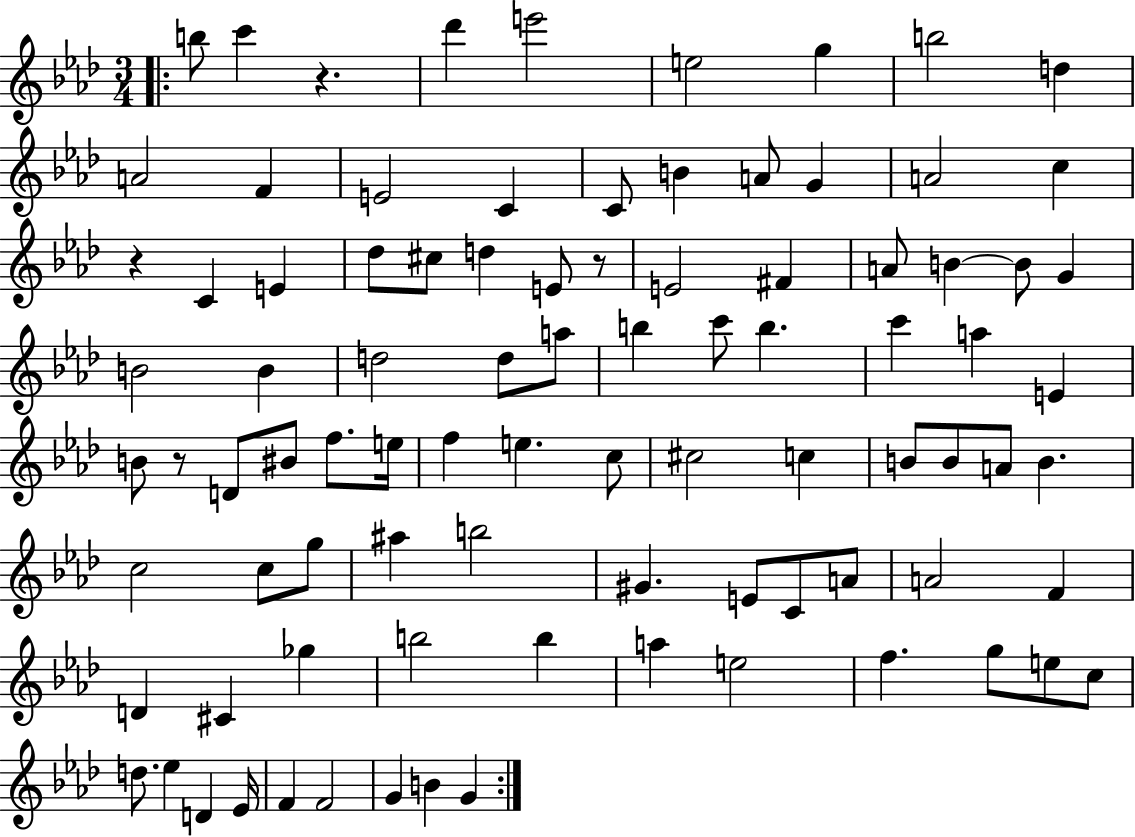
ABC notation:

X:1
T:
M:3/4
L:1/8
K:Ab
|: =b c'2 z3 | d'2 =e'4 | =e4 g2 | =b4 =d2 |
=A4 F2 | =E4 C2 | C =B2 =A G2 | =A4 c2 |
z2 C2 =E2 | d ^c =d2 =E z | =E4 ^F2 | =A =B2- =B G2 |
=B4 =B2 | =d4 =d =a | =b2 c' =b3 | c'2 =a2 =E2 |
=B z =D ^B f3/2 =e/2 | f2 =e3 c | ^c4 =c2 | =B =B =A =B3 |
c4 c g | ^a2 =b4 | ^G3 =E C =A | =A4 F2 |
=D2 ^C2 _g2 | =b4 =b2 | =a2 =e4 | f3 g =e c |
=d3/2 e2 =D2 E/2 | F2 F4 | G2 =B2 G2 :|